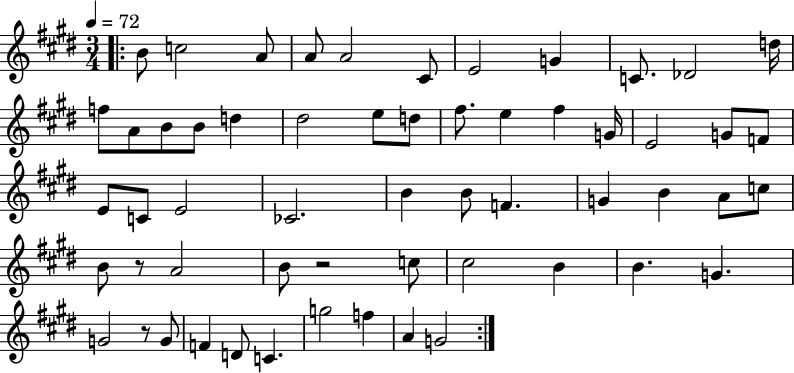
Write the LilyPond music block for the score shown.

{
  \clef treble
  \numericTimeSignature
  \time 3/4
  \key e \major
  \tempo 4 = 72
  \repeat volta 2 { \bar ".|:" b'8 c''2 a'8 | a'8 a'2 cis'8 | e'2 g'4 | c'8. des'2 d''16 | \break f''8 a'8 b'8 b'8 d''4 | dis''2 e''8 d''8 | fis''8. e''4 fis''4 g'16 | e'2 g'8 f'8 | \break e'8 c'8 e'2 | ces'2. | b'4 b'8 f'4. | g'4 b'4 a'8 c''8 | \break b'8 r8 a'2 | b'8 r2 c''8 | cis''2 b'4 | b'4. g'4. | \break g'2 r8 g'8 | f'4 d'8 c'4. | g''2 f''4 | a'4 g'2 | \break }
}